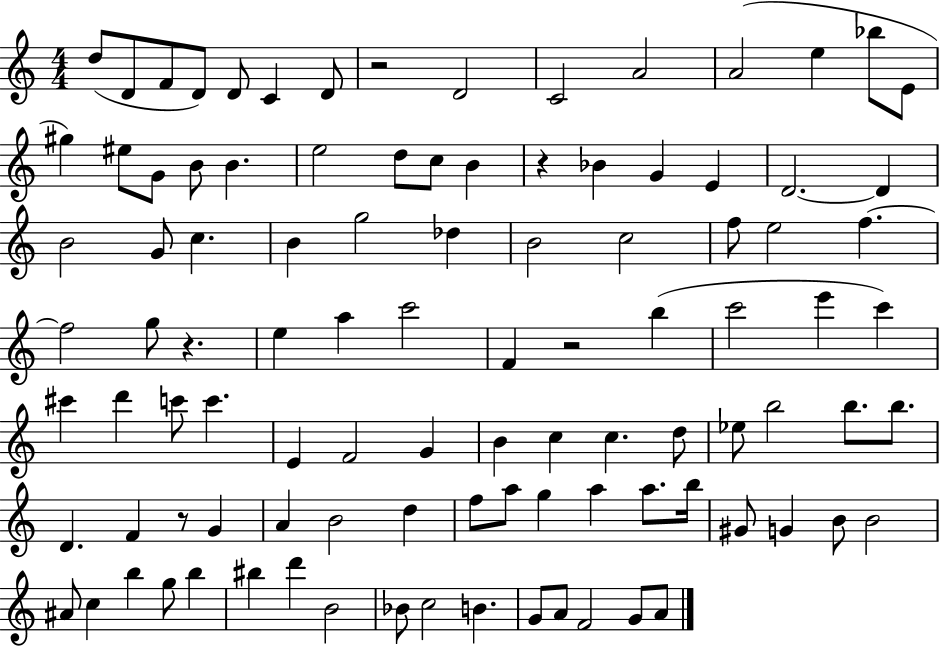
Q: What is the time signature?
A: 4/4